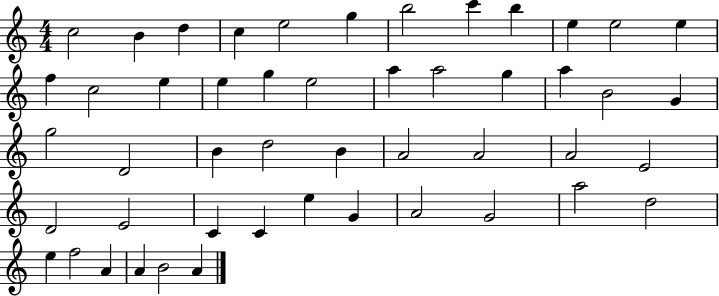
X:1
T:
M:4/4
L:1/8
K:C
c4 B2 d2 | c2 e4 g2 | b4 c'2 b2 | e2 e4 e2 |
f2 c4 e2 | e2 g2 e4 | a2 a4 g2 | a2 B4 G2 |
g4 D4 | B2 d4 B2 | A4 A4 | A4 E4 |
D4 E4 | C2 C2 e2 G2 | A4 G4 | a4 d4 |
e2 f4 A2 | A2 B4 A2 |]